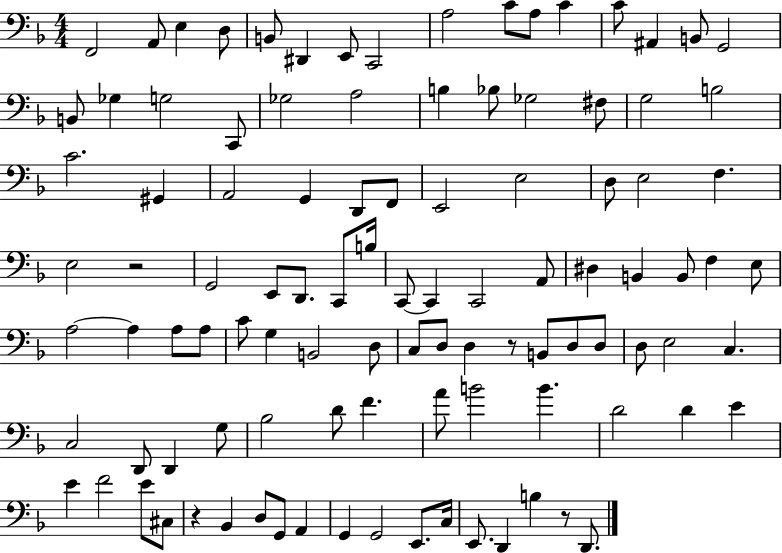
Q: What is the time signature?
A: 4/4